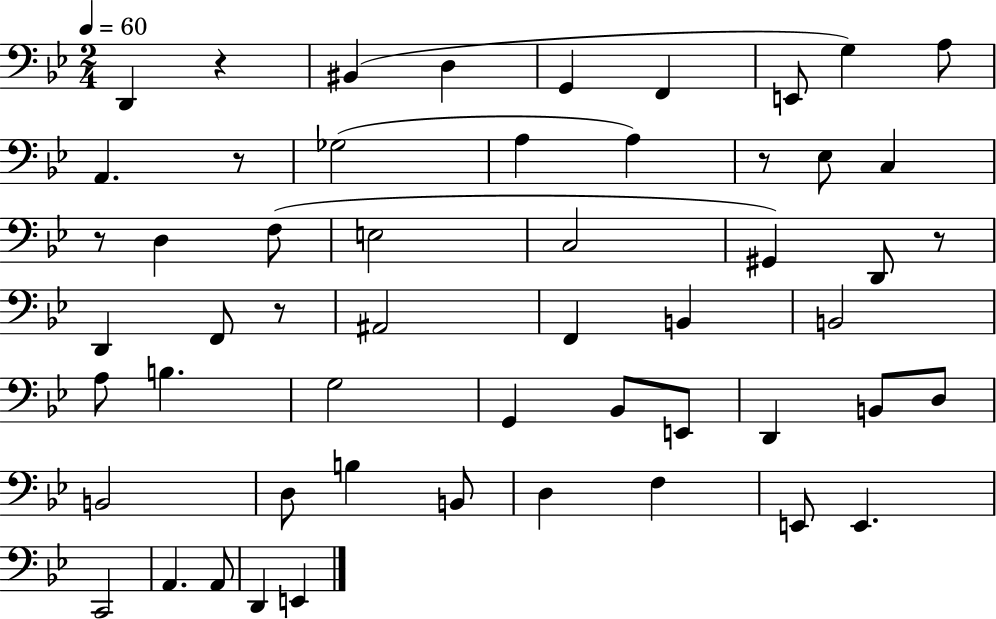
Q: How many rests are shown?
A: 6